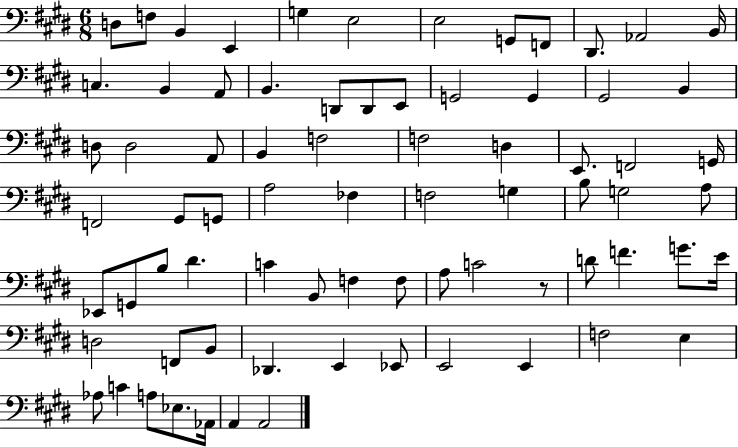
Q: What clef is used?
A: bass